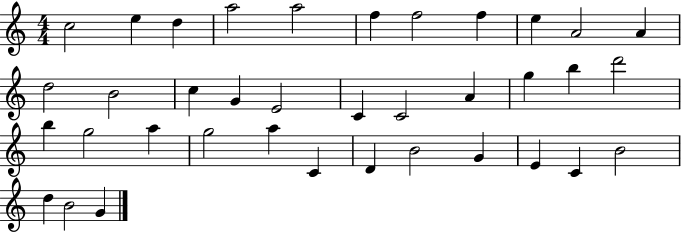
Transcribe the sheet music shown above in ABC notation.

X:1
T:
M:4/4
L:1/8
K:C
c4 e2 d2 | a4 a4 | f2 f4 f2 | e2 A4 A2 |
d4 B4 | c2 G2 E4 | C2 C4 A2 | g2 b2 d'4 |
b2 g4 a2 | g4 a2 C2 | D2 B4 G2 | E2 C2 B4 |
d2 B4 G2 |]